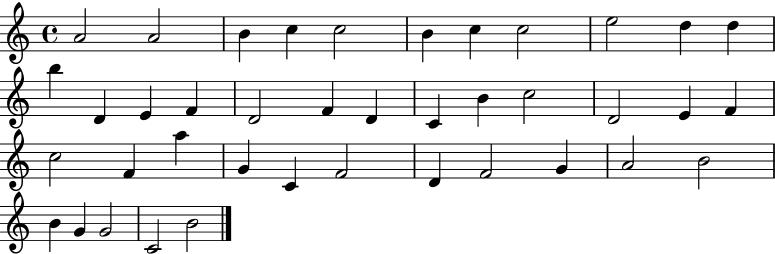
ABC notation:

X:1
T:
M:C
L:1/8
K:C
A4 A4 | B2 c2 c4 | B2 c2 c4 | e4 d2 d2 |
b2 D2 E2 F2 | D4 F2 D2 | C2 B2 c4 | D4 E2 F2 |
c4 F2 a2 | G2 C2 F4 | D2 F4 G2 | A4 B4 |
B2 G2 G4 | C4 B4 |]